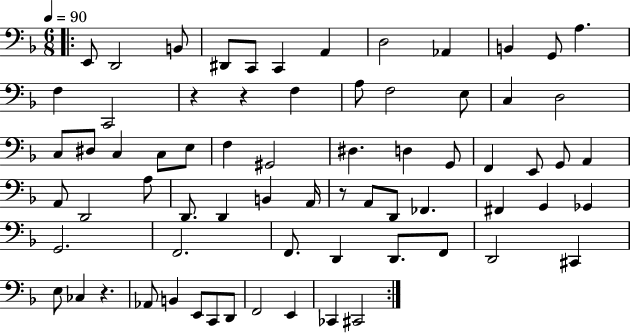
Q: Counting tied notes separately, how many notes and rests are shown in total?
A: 70